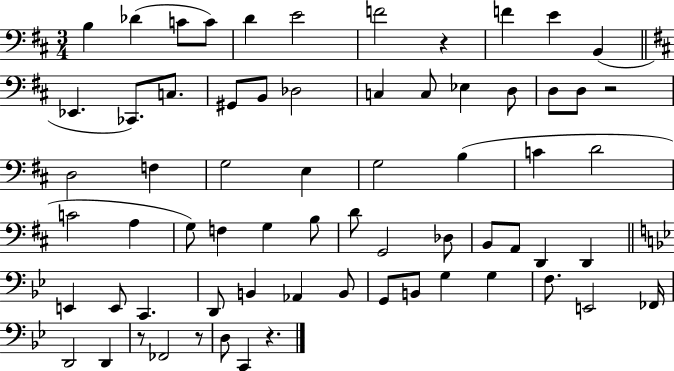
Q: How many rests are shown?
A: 5